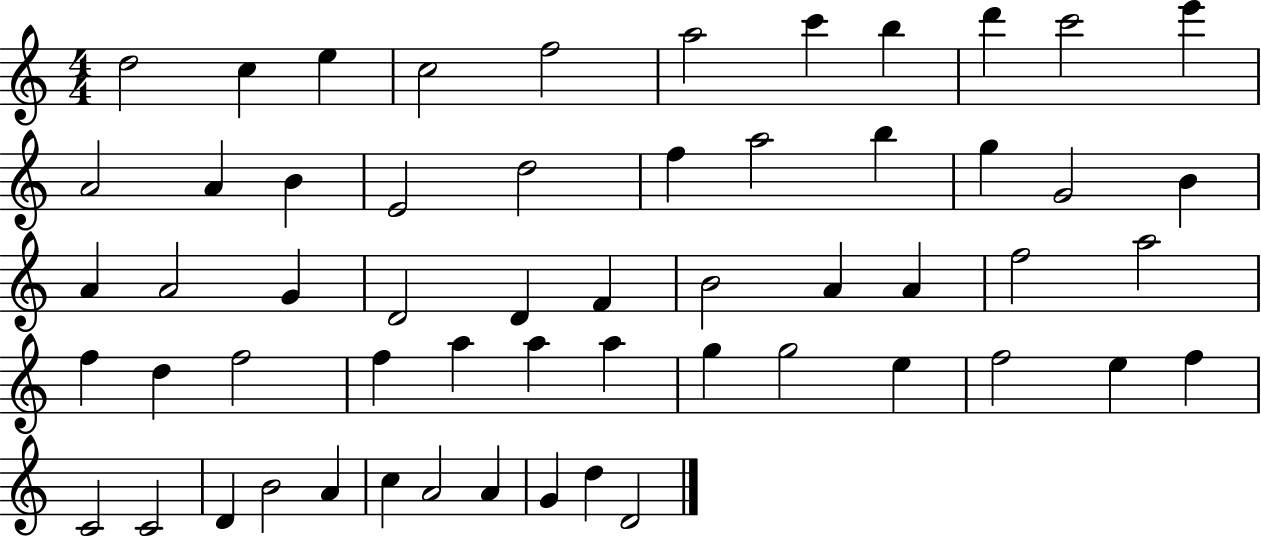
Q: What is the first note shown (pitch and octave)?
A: D5